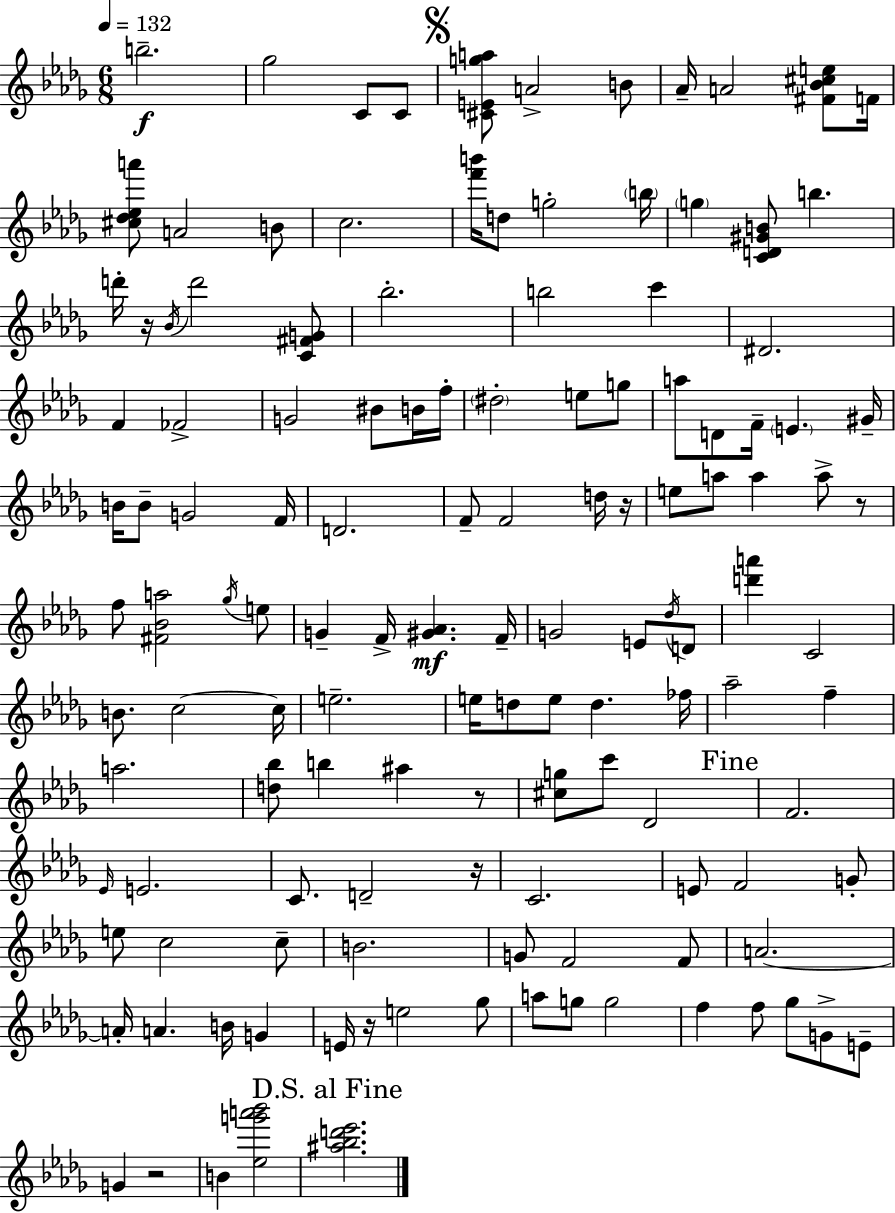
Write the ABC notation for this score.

X:1
T:
M:6/8
L:1/8
Q:1/4=132
K:Bbm
!f!!tenuto!=b6 | g4 C C !segno!| [^C=E=g=a] !accent!=A4 =B | !tenuto!A/2 =A4 [^FB^c=e] =F/2 |
[^cde=a'] =A4 =B | c6 | [f'=b']/2 =d .=g4 =b/2 | =g2 [C=D^G=B] =b3 |
.=d'/2 z/2 {/B/2} =d'4 [C^F=G] | .b6 | =b4 c'2 | ^D6 |
F2 !accent!_F4 | =G4 ^B =B/2 .f/2 | .^d4 =e =g | =a =D !tenuto!F/2 =E3 !tenuto!^G/2 |
=B/2 !tenuto!=B =G4 F/2 | =D6 | !tenuto!F F4 =d/2 z/2 | =e =a =a2 !accent!=a z |
f [^FB=a]4 {/g/2} =e | !tenuto!=G2 !accent!F/2 !mf![^GA]3 !tenuto!F/2 | =G4 =E {/d/2} =D | [=d'=a']2 C4 |
=B3/2 c4- c/2 | !tenuto!=e6 | =e/2 =d =e =d3 _f/2 | !tenuto!a4 !tenuto!f2 |
=a6 | [=db] =b2 ^a2 z | [^c=g] =c' D4 "^Fine"| F6 |
{E/2} =E6 | C3/2 !tenuto!=D4 z/2 | C6 | =E F4 .=G |
=e c4 !tenuto!c | =B6 | =G F4 F | =A6- |
.=A/2 =A3 =B/2 =G2 | =E/2 z/2 =e4 g | =a =g =g4 | f2 f g !accent!=G !tenuto!=E |
=G2 z4 | =B2 [e=g'=a'_b']4 | [^ab=d'e']6 "^D.S. al Fine"|]